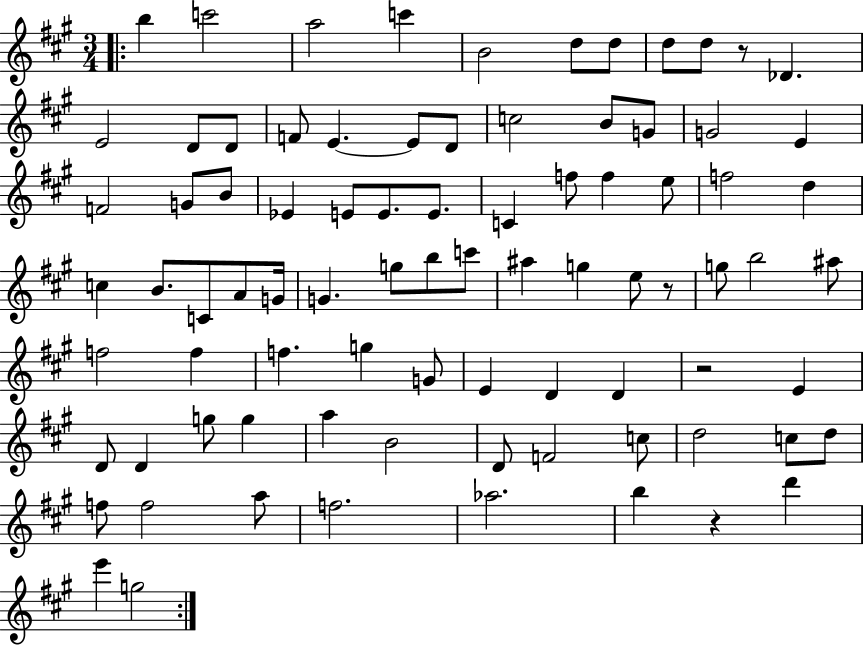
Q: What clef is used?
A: treble